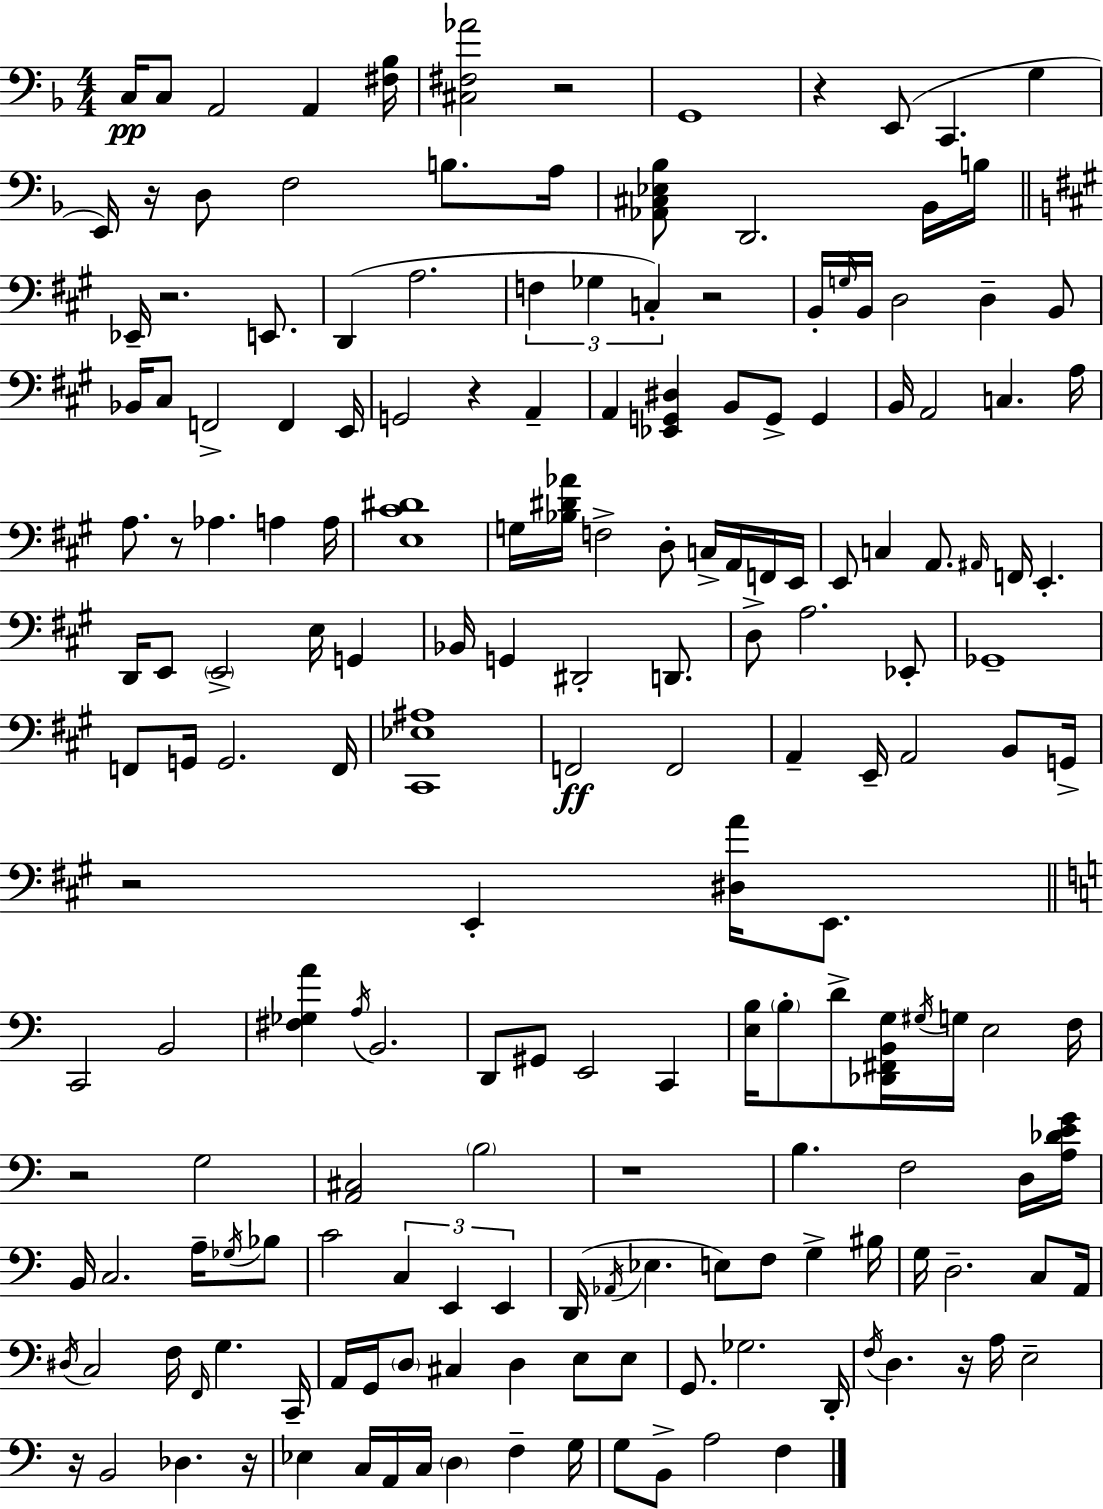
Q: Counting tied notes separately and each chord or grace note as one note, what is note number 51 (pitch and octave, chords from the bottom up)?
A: A3